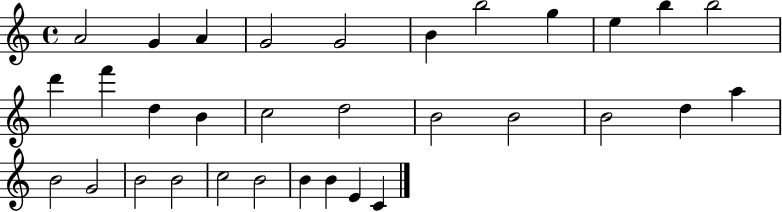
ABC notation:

X:1
T:
M:C
L:1/8
K:C
A4 G2 A2 | G4 G4 | B2 b4 g2 | e2 b2 b4 |
d'2 f'2 d2 B2 | c4 d4 | B4 B4 | B4 d2 a2 |
B4 G4 | B4 B4 | c4 B4 | B2 B2 E2 C2 |]